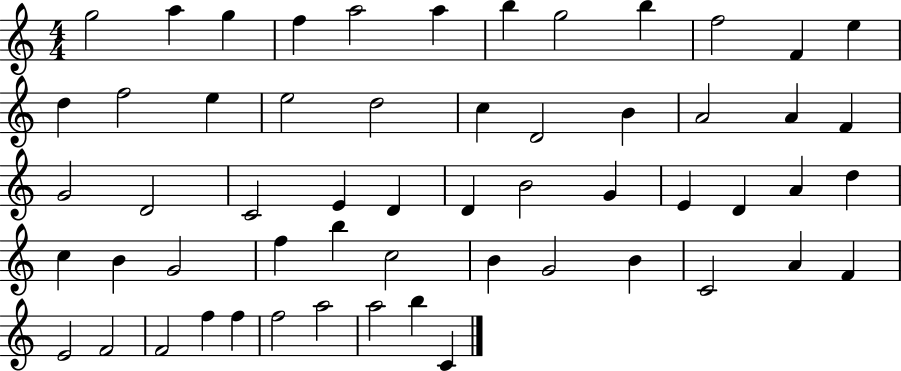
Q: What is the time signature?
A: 4/4